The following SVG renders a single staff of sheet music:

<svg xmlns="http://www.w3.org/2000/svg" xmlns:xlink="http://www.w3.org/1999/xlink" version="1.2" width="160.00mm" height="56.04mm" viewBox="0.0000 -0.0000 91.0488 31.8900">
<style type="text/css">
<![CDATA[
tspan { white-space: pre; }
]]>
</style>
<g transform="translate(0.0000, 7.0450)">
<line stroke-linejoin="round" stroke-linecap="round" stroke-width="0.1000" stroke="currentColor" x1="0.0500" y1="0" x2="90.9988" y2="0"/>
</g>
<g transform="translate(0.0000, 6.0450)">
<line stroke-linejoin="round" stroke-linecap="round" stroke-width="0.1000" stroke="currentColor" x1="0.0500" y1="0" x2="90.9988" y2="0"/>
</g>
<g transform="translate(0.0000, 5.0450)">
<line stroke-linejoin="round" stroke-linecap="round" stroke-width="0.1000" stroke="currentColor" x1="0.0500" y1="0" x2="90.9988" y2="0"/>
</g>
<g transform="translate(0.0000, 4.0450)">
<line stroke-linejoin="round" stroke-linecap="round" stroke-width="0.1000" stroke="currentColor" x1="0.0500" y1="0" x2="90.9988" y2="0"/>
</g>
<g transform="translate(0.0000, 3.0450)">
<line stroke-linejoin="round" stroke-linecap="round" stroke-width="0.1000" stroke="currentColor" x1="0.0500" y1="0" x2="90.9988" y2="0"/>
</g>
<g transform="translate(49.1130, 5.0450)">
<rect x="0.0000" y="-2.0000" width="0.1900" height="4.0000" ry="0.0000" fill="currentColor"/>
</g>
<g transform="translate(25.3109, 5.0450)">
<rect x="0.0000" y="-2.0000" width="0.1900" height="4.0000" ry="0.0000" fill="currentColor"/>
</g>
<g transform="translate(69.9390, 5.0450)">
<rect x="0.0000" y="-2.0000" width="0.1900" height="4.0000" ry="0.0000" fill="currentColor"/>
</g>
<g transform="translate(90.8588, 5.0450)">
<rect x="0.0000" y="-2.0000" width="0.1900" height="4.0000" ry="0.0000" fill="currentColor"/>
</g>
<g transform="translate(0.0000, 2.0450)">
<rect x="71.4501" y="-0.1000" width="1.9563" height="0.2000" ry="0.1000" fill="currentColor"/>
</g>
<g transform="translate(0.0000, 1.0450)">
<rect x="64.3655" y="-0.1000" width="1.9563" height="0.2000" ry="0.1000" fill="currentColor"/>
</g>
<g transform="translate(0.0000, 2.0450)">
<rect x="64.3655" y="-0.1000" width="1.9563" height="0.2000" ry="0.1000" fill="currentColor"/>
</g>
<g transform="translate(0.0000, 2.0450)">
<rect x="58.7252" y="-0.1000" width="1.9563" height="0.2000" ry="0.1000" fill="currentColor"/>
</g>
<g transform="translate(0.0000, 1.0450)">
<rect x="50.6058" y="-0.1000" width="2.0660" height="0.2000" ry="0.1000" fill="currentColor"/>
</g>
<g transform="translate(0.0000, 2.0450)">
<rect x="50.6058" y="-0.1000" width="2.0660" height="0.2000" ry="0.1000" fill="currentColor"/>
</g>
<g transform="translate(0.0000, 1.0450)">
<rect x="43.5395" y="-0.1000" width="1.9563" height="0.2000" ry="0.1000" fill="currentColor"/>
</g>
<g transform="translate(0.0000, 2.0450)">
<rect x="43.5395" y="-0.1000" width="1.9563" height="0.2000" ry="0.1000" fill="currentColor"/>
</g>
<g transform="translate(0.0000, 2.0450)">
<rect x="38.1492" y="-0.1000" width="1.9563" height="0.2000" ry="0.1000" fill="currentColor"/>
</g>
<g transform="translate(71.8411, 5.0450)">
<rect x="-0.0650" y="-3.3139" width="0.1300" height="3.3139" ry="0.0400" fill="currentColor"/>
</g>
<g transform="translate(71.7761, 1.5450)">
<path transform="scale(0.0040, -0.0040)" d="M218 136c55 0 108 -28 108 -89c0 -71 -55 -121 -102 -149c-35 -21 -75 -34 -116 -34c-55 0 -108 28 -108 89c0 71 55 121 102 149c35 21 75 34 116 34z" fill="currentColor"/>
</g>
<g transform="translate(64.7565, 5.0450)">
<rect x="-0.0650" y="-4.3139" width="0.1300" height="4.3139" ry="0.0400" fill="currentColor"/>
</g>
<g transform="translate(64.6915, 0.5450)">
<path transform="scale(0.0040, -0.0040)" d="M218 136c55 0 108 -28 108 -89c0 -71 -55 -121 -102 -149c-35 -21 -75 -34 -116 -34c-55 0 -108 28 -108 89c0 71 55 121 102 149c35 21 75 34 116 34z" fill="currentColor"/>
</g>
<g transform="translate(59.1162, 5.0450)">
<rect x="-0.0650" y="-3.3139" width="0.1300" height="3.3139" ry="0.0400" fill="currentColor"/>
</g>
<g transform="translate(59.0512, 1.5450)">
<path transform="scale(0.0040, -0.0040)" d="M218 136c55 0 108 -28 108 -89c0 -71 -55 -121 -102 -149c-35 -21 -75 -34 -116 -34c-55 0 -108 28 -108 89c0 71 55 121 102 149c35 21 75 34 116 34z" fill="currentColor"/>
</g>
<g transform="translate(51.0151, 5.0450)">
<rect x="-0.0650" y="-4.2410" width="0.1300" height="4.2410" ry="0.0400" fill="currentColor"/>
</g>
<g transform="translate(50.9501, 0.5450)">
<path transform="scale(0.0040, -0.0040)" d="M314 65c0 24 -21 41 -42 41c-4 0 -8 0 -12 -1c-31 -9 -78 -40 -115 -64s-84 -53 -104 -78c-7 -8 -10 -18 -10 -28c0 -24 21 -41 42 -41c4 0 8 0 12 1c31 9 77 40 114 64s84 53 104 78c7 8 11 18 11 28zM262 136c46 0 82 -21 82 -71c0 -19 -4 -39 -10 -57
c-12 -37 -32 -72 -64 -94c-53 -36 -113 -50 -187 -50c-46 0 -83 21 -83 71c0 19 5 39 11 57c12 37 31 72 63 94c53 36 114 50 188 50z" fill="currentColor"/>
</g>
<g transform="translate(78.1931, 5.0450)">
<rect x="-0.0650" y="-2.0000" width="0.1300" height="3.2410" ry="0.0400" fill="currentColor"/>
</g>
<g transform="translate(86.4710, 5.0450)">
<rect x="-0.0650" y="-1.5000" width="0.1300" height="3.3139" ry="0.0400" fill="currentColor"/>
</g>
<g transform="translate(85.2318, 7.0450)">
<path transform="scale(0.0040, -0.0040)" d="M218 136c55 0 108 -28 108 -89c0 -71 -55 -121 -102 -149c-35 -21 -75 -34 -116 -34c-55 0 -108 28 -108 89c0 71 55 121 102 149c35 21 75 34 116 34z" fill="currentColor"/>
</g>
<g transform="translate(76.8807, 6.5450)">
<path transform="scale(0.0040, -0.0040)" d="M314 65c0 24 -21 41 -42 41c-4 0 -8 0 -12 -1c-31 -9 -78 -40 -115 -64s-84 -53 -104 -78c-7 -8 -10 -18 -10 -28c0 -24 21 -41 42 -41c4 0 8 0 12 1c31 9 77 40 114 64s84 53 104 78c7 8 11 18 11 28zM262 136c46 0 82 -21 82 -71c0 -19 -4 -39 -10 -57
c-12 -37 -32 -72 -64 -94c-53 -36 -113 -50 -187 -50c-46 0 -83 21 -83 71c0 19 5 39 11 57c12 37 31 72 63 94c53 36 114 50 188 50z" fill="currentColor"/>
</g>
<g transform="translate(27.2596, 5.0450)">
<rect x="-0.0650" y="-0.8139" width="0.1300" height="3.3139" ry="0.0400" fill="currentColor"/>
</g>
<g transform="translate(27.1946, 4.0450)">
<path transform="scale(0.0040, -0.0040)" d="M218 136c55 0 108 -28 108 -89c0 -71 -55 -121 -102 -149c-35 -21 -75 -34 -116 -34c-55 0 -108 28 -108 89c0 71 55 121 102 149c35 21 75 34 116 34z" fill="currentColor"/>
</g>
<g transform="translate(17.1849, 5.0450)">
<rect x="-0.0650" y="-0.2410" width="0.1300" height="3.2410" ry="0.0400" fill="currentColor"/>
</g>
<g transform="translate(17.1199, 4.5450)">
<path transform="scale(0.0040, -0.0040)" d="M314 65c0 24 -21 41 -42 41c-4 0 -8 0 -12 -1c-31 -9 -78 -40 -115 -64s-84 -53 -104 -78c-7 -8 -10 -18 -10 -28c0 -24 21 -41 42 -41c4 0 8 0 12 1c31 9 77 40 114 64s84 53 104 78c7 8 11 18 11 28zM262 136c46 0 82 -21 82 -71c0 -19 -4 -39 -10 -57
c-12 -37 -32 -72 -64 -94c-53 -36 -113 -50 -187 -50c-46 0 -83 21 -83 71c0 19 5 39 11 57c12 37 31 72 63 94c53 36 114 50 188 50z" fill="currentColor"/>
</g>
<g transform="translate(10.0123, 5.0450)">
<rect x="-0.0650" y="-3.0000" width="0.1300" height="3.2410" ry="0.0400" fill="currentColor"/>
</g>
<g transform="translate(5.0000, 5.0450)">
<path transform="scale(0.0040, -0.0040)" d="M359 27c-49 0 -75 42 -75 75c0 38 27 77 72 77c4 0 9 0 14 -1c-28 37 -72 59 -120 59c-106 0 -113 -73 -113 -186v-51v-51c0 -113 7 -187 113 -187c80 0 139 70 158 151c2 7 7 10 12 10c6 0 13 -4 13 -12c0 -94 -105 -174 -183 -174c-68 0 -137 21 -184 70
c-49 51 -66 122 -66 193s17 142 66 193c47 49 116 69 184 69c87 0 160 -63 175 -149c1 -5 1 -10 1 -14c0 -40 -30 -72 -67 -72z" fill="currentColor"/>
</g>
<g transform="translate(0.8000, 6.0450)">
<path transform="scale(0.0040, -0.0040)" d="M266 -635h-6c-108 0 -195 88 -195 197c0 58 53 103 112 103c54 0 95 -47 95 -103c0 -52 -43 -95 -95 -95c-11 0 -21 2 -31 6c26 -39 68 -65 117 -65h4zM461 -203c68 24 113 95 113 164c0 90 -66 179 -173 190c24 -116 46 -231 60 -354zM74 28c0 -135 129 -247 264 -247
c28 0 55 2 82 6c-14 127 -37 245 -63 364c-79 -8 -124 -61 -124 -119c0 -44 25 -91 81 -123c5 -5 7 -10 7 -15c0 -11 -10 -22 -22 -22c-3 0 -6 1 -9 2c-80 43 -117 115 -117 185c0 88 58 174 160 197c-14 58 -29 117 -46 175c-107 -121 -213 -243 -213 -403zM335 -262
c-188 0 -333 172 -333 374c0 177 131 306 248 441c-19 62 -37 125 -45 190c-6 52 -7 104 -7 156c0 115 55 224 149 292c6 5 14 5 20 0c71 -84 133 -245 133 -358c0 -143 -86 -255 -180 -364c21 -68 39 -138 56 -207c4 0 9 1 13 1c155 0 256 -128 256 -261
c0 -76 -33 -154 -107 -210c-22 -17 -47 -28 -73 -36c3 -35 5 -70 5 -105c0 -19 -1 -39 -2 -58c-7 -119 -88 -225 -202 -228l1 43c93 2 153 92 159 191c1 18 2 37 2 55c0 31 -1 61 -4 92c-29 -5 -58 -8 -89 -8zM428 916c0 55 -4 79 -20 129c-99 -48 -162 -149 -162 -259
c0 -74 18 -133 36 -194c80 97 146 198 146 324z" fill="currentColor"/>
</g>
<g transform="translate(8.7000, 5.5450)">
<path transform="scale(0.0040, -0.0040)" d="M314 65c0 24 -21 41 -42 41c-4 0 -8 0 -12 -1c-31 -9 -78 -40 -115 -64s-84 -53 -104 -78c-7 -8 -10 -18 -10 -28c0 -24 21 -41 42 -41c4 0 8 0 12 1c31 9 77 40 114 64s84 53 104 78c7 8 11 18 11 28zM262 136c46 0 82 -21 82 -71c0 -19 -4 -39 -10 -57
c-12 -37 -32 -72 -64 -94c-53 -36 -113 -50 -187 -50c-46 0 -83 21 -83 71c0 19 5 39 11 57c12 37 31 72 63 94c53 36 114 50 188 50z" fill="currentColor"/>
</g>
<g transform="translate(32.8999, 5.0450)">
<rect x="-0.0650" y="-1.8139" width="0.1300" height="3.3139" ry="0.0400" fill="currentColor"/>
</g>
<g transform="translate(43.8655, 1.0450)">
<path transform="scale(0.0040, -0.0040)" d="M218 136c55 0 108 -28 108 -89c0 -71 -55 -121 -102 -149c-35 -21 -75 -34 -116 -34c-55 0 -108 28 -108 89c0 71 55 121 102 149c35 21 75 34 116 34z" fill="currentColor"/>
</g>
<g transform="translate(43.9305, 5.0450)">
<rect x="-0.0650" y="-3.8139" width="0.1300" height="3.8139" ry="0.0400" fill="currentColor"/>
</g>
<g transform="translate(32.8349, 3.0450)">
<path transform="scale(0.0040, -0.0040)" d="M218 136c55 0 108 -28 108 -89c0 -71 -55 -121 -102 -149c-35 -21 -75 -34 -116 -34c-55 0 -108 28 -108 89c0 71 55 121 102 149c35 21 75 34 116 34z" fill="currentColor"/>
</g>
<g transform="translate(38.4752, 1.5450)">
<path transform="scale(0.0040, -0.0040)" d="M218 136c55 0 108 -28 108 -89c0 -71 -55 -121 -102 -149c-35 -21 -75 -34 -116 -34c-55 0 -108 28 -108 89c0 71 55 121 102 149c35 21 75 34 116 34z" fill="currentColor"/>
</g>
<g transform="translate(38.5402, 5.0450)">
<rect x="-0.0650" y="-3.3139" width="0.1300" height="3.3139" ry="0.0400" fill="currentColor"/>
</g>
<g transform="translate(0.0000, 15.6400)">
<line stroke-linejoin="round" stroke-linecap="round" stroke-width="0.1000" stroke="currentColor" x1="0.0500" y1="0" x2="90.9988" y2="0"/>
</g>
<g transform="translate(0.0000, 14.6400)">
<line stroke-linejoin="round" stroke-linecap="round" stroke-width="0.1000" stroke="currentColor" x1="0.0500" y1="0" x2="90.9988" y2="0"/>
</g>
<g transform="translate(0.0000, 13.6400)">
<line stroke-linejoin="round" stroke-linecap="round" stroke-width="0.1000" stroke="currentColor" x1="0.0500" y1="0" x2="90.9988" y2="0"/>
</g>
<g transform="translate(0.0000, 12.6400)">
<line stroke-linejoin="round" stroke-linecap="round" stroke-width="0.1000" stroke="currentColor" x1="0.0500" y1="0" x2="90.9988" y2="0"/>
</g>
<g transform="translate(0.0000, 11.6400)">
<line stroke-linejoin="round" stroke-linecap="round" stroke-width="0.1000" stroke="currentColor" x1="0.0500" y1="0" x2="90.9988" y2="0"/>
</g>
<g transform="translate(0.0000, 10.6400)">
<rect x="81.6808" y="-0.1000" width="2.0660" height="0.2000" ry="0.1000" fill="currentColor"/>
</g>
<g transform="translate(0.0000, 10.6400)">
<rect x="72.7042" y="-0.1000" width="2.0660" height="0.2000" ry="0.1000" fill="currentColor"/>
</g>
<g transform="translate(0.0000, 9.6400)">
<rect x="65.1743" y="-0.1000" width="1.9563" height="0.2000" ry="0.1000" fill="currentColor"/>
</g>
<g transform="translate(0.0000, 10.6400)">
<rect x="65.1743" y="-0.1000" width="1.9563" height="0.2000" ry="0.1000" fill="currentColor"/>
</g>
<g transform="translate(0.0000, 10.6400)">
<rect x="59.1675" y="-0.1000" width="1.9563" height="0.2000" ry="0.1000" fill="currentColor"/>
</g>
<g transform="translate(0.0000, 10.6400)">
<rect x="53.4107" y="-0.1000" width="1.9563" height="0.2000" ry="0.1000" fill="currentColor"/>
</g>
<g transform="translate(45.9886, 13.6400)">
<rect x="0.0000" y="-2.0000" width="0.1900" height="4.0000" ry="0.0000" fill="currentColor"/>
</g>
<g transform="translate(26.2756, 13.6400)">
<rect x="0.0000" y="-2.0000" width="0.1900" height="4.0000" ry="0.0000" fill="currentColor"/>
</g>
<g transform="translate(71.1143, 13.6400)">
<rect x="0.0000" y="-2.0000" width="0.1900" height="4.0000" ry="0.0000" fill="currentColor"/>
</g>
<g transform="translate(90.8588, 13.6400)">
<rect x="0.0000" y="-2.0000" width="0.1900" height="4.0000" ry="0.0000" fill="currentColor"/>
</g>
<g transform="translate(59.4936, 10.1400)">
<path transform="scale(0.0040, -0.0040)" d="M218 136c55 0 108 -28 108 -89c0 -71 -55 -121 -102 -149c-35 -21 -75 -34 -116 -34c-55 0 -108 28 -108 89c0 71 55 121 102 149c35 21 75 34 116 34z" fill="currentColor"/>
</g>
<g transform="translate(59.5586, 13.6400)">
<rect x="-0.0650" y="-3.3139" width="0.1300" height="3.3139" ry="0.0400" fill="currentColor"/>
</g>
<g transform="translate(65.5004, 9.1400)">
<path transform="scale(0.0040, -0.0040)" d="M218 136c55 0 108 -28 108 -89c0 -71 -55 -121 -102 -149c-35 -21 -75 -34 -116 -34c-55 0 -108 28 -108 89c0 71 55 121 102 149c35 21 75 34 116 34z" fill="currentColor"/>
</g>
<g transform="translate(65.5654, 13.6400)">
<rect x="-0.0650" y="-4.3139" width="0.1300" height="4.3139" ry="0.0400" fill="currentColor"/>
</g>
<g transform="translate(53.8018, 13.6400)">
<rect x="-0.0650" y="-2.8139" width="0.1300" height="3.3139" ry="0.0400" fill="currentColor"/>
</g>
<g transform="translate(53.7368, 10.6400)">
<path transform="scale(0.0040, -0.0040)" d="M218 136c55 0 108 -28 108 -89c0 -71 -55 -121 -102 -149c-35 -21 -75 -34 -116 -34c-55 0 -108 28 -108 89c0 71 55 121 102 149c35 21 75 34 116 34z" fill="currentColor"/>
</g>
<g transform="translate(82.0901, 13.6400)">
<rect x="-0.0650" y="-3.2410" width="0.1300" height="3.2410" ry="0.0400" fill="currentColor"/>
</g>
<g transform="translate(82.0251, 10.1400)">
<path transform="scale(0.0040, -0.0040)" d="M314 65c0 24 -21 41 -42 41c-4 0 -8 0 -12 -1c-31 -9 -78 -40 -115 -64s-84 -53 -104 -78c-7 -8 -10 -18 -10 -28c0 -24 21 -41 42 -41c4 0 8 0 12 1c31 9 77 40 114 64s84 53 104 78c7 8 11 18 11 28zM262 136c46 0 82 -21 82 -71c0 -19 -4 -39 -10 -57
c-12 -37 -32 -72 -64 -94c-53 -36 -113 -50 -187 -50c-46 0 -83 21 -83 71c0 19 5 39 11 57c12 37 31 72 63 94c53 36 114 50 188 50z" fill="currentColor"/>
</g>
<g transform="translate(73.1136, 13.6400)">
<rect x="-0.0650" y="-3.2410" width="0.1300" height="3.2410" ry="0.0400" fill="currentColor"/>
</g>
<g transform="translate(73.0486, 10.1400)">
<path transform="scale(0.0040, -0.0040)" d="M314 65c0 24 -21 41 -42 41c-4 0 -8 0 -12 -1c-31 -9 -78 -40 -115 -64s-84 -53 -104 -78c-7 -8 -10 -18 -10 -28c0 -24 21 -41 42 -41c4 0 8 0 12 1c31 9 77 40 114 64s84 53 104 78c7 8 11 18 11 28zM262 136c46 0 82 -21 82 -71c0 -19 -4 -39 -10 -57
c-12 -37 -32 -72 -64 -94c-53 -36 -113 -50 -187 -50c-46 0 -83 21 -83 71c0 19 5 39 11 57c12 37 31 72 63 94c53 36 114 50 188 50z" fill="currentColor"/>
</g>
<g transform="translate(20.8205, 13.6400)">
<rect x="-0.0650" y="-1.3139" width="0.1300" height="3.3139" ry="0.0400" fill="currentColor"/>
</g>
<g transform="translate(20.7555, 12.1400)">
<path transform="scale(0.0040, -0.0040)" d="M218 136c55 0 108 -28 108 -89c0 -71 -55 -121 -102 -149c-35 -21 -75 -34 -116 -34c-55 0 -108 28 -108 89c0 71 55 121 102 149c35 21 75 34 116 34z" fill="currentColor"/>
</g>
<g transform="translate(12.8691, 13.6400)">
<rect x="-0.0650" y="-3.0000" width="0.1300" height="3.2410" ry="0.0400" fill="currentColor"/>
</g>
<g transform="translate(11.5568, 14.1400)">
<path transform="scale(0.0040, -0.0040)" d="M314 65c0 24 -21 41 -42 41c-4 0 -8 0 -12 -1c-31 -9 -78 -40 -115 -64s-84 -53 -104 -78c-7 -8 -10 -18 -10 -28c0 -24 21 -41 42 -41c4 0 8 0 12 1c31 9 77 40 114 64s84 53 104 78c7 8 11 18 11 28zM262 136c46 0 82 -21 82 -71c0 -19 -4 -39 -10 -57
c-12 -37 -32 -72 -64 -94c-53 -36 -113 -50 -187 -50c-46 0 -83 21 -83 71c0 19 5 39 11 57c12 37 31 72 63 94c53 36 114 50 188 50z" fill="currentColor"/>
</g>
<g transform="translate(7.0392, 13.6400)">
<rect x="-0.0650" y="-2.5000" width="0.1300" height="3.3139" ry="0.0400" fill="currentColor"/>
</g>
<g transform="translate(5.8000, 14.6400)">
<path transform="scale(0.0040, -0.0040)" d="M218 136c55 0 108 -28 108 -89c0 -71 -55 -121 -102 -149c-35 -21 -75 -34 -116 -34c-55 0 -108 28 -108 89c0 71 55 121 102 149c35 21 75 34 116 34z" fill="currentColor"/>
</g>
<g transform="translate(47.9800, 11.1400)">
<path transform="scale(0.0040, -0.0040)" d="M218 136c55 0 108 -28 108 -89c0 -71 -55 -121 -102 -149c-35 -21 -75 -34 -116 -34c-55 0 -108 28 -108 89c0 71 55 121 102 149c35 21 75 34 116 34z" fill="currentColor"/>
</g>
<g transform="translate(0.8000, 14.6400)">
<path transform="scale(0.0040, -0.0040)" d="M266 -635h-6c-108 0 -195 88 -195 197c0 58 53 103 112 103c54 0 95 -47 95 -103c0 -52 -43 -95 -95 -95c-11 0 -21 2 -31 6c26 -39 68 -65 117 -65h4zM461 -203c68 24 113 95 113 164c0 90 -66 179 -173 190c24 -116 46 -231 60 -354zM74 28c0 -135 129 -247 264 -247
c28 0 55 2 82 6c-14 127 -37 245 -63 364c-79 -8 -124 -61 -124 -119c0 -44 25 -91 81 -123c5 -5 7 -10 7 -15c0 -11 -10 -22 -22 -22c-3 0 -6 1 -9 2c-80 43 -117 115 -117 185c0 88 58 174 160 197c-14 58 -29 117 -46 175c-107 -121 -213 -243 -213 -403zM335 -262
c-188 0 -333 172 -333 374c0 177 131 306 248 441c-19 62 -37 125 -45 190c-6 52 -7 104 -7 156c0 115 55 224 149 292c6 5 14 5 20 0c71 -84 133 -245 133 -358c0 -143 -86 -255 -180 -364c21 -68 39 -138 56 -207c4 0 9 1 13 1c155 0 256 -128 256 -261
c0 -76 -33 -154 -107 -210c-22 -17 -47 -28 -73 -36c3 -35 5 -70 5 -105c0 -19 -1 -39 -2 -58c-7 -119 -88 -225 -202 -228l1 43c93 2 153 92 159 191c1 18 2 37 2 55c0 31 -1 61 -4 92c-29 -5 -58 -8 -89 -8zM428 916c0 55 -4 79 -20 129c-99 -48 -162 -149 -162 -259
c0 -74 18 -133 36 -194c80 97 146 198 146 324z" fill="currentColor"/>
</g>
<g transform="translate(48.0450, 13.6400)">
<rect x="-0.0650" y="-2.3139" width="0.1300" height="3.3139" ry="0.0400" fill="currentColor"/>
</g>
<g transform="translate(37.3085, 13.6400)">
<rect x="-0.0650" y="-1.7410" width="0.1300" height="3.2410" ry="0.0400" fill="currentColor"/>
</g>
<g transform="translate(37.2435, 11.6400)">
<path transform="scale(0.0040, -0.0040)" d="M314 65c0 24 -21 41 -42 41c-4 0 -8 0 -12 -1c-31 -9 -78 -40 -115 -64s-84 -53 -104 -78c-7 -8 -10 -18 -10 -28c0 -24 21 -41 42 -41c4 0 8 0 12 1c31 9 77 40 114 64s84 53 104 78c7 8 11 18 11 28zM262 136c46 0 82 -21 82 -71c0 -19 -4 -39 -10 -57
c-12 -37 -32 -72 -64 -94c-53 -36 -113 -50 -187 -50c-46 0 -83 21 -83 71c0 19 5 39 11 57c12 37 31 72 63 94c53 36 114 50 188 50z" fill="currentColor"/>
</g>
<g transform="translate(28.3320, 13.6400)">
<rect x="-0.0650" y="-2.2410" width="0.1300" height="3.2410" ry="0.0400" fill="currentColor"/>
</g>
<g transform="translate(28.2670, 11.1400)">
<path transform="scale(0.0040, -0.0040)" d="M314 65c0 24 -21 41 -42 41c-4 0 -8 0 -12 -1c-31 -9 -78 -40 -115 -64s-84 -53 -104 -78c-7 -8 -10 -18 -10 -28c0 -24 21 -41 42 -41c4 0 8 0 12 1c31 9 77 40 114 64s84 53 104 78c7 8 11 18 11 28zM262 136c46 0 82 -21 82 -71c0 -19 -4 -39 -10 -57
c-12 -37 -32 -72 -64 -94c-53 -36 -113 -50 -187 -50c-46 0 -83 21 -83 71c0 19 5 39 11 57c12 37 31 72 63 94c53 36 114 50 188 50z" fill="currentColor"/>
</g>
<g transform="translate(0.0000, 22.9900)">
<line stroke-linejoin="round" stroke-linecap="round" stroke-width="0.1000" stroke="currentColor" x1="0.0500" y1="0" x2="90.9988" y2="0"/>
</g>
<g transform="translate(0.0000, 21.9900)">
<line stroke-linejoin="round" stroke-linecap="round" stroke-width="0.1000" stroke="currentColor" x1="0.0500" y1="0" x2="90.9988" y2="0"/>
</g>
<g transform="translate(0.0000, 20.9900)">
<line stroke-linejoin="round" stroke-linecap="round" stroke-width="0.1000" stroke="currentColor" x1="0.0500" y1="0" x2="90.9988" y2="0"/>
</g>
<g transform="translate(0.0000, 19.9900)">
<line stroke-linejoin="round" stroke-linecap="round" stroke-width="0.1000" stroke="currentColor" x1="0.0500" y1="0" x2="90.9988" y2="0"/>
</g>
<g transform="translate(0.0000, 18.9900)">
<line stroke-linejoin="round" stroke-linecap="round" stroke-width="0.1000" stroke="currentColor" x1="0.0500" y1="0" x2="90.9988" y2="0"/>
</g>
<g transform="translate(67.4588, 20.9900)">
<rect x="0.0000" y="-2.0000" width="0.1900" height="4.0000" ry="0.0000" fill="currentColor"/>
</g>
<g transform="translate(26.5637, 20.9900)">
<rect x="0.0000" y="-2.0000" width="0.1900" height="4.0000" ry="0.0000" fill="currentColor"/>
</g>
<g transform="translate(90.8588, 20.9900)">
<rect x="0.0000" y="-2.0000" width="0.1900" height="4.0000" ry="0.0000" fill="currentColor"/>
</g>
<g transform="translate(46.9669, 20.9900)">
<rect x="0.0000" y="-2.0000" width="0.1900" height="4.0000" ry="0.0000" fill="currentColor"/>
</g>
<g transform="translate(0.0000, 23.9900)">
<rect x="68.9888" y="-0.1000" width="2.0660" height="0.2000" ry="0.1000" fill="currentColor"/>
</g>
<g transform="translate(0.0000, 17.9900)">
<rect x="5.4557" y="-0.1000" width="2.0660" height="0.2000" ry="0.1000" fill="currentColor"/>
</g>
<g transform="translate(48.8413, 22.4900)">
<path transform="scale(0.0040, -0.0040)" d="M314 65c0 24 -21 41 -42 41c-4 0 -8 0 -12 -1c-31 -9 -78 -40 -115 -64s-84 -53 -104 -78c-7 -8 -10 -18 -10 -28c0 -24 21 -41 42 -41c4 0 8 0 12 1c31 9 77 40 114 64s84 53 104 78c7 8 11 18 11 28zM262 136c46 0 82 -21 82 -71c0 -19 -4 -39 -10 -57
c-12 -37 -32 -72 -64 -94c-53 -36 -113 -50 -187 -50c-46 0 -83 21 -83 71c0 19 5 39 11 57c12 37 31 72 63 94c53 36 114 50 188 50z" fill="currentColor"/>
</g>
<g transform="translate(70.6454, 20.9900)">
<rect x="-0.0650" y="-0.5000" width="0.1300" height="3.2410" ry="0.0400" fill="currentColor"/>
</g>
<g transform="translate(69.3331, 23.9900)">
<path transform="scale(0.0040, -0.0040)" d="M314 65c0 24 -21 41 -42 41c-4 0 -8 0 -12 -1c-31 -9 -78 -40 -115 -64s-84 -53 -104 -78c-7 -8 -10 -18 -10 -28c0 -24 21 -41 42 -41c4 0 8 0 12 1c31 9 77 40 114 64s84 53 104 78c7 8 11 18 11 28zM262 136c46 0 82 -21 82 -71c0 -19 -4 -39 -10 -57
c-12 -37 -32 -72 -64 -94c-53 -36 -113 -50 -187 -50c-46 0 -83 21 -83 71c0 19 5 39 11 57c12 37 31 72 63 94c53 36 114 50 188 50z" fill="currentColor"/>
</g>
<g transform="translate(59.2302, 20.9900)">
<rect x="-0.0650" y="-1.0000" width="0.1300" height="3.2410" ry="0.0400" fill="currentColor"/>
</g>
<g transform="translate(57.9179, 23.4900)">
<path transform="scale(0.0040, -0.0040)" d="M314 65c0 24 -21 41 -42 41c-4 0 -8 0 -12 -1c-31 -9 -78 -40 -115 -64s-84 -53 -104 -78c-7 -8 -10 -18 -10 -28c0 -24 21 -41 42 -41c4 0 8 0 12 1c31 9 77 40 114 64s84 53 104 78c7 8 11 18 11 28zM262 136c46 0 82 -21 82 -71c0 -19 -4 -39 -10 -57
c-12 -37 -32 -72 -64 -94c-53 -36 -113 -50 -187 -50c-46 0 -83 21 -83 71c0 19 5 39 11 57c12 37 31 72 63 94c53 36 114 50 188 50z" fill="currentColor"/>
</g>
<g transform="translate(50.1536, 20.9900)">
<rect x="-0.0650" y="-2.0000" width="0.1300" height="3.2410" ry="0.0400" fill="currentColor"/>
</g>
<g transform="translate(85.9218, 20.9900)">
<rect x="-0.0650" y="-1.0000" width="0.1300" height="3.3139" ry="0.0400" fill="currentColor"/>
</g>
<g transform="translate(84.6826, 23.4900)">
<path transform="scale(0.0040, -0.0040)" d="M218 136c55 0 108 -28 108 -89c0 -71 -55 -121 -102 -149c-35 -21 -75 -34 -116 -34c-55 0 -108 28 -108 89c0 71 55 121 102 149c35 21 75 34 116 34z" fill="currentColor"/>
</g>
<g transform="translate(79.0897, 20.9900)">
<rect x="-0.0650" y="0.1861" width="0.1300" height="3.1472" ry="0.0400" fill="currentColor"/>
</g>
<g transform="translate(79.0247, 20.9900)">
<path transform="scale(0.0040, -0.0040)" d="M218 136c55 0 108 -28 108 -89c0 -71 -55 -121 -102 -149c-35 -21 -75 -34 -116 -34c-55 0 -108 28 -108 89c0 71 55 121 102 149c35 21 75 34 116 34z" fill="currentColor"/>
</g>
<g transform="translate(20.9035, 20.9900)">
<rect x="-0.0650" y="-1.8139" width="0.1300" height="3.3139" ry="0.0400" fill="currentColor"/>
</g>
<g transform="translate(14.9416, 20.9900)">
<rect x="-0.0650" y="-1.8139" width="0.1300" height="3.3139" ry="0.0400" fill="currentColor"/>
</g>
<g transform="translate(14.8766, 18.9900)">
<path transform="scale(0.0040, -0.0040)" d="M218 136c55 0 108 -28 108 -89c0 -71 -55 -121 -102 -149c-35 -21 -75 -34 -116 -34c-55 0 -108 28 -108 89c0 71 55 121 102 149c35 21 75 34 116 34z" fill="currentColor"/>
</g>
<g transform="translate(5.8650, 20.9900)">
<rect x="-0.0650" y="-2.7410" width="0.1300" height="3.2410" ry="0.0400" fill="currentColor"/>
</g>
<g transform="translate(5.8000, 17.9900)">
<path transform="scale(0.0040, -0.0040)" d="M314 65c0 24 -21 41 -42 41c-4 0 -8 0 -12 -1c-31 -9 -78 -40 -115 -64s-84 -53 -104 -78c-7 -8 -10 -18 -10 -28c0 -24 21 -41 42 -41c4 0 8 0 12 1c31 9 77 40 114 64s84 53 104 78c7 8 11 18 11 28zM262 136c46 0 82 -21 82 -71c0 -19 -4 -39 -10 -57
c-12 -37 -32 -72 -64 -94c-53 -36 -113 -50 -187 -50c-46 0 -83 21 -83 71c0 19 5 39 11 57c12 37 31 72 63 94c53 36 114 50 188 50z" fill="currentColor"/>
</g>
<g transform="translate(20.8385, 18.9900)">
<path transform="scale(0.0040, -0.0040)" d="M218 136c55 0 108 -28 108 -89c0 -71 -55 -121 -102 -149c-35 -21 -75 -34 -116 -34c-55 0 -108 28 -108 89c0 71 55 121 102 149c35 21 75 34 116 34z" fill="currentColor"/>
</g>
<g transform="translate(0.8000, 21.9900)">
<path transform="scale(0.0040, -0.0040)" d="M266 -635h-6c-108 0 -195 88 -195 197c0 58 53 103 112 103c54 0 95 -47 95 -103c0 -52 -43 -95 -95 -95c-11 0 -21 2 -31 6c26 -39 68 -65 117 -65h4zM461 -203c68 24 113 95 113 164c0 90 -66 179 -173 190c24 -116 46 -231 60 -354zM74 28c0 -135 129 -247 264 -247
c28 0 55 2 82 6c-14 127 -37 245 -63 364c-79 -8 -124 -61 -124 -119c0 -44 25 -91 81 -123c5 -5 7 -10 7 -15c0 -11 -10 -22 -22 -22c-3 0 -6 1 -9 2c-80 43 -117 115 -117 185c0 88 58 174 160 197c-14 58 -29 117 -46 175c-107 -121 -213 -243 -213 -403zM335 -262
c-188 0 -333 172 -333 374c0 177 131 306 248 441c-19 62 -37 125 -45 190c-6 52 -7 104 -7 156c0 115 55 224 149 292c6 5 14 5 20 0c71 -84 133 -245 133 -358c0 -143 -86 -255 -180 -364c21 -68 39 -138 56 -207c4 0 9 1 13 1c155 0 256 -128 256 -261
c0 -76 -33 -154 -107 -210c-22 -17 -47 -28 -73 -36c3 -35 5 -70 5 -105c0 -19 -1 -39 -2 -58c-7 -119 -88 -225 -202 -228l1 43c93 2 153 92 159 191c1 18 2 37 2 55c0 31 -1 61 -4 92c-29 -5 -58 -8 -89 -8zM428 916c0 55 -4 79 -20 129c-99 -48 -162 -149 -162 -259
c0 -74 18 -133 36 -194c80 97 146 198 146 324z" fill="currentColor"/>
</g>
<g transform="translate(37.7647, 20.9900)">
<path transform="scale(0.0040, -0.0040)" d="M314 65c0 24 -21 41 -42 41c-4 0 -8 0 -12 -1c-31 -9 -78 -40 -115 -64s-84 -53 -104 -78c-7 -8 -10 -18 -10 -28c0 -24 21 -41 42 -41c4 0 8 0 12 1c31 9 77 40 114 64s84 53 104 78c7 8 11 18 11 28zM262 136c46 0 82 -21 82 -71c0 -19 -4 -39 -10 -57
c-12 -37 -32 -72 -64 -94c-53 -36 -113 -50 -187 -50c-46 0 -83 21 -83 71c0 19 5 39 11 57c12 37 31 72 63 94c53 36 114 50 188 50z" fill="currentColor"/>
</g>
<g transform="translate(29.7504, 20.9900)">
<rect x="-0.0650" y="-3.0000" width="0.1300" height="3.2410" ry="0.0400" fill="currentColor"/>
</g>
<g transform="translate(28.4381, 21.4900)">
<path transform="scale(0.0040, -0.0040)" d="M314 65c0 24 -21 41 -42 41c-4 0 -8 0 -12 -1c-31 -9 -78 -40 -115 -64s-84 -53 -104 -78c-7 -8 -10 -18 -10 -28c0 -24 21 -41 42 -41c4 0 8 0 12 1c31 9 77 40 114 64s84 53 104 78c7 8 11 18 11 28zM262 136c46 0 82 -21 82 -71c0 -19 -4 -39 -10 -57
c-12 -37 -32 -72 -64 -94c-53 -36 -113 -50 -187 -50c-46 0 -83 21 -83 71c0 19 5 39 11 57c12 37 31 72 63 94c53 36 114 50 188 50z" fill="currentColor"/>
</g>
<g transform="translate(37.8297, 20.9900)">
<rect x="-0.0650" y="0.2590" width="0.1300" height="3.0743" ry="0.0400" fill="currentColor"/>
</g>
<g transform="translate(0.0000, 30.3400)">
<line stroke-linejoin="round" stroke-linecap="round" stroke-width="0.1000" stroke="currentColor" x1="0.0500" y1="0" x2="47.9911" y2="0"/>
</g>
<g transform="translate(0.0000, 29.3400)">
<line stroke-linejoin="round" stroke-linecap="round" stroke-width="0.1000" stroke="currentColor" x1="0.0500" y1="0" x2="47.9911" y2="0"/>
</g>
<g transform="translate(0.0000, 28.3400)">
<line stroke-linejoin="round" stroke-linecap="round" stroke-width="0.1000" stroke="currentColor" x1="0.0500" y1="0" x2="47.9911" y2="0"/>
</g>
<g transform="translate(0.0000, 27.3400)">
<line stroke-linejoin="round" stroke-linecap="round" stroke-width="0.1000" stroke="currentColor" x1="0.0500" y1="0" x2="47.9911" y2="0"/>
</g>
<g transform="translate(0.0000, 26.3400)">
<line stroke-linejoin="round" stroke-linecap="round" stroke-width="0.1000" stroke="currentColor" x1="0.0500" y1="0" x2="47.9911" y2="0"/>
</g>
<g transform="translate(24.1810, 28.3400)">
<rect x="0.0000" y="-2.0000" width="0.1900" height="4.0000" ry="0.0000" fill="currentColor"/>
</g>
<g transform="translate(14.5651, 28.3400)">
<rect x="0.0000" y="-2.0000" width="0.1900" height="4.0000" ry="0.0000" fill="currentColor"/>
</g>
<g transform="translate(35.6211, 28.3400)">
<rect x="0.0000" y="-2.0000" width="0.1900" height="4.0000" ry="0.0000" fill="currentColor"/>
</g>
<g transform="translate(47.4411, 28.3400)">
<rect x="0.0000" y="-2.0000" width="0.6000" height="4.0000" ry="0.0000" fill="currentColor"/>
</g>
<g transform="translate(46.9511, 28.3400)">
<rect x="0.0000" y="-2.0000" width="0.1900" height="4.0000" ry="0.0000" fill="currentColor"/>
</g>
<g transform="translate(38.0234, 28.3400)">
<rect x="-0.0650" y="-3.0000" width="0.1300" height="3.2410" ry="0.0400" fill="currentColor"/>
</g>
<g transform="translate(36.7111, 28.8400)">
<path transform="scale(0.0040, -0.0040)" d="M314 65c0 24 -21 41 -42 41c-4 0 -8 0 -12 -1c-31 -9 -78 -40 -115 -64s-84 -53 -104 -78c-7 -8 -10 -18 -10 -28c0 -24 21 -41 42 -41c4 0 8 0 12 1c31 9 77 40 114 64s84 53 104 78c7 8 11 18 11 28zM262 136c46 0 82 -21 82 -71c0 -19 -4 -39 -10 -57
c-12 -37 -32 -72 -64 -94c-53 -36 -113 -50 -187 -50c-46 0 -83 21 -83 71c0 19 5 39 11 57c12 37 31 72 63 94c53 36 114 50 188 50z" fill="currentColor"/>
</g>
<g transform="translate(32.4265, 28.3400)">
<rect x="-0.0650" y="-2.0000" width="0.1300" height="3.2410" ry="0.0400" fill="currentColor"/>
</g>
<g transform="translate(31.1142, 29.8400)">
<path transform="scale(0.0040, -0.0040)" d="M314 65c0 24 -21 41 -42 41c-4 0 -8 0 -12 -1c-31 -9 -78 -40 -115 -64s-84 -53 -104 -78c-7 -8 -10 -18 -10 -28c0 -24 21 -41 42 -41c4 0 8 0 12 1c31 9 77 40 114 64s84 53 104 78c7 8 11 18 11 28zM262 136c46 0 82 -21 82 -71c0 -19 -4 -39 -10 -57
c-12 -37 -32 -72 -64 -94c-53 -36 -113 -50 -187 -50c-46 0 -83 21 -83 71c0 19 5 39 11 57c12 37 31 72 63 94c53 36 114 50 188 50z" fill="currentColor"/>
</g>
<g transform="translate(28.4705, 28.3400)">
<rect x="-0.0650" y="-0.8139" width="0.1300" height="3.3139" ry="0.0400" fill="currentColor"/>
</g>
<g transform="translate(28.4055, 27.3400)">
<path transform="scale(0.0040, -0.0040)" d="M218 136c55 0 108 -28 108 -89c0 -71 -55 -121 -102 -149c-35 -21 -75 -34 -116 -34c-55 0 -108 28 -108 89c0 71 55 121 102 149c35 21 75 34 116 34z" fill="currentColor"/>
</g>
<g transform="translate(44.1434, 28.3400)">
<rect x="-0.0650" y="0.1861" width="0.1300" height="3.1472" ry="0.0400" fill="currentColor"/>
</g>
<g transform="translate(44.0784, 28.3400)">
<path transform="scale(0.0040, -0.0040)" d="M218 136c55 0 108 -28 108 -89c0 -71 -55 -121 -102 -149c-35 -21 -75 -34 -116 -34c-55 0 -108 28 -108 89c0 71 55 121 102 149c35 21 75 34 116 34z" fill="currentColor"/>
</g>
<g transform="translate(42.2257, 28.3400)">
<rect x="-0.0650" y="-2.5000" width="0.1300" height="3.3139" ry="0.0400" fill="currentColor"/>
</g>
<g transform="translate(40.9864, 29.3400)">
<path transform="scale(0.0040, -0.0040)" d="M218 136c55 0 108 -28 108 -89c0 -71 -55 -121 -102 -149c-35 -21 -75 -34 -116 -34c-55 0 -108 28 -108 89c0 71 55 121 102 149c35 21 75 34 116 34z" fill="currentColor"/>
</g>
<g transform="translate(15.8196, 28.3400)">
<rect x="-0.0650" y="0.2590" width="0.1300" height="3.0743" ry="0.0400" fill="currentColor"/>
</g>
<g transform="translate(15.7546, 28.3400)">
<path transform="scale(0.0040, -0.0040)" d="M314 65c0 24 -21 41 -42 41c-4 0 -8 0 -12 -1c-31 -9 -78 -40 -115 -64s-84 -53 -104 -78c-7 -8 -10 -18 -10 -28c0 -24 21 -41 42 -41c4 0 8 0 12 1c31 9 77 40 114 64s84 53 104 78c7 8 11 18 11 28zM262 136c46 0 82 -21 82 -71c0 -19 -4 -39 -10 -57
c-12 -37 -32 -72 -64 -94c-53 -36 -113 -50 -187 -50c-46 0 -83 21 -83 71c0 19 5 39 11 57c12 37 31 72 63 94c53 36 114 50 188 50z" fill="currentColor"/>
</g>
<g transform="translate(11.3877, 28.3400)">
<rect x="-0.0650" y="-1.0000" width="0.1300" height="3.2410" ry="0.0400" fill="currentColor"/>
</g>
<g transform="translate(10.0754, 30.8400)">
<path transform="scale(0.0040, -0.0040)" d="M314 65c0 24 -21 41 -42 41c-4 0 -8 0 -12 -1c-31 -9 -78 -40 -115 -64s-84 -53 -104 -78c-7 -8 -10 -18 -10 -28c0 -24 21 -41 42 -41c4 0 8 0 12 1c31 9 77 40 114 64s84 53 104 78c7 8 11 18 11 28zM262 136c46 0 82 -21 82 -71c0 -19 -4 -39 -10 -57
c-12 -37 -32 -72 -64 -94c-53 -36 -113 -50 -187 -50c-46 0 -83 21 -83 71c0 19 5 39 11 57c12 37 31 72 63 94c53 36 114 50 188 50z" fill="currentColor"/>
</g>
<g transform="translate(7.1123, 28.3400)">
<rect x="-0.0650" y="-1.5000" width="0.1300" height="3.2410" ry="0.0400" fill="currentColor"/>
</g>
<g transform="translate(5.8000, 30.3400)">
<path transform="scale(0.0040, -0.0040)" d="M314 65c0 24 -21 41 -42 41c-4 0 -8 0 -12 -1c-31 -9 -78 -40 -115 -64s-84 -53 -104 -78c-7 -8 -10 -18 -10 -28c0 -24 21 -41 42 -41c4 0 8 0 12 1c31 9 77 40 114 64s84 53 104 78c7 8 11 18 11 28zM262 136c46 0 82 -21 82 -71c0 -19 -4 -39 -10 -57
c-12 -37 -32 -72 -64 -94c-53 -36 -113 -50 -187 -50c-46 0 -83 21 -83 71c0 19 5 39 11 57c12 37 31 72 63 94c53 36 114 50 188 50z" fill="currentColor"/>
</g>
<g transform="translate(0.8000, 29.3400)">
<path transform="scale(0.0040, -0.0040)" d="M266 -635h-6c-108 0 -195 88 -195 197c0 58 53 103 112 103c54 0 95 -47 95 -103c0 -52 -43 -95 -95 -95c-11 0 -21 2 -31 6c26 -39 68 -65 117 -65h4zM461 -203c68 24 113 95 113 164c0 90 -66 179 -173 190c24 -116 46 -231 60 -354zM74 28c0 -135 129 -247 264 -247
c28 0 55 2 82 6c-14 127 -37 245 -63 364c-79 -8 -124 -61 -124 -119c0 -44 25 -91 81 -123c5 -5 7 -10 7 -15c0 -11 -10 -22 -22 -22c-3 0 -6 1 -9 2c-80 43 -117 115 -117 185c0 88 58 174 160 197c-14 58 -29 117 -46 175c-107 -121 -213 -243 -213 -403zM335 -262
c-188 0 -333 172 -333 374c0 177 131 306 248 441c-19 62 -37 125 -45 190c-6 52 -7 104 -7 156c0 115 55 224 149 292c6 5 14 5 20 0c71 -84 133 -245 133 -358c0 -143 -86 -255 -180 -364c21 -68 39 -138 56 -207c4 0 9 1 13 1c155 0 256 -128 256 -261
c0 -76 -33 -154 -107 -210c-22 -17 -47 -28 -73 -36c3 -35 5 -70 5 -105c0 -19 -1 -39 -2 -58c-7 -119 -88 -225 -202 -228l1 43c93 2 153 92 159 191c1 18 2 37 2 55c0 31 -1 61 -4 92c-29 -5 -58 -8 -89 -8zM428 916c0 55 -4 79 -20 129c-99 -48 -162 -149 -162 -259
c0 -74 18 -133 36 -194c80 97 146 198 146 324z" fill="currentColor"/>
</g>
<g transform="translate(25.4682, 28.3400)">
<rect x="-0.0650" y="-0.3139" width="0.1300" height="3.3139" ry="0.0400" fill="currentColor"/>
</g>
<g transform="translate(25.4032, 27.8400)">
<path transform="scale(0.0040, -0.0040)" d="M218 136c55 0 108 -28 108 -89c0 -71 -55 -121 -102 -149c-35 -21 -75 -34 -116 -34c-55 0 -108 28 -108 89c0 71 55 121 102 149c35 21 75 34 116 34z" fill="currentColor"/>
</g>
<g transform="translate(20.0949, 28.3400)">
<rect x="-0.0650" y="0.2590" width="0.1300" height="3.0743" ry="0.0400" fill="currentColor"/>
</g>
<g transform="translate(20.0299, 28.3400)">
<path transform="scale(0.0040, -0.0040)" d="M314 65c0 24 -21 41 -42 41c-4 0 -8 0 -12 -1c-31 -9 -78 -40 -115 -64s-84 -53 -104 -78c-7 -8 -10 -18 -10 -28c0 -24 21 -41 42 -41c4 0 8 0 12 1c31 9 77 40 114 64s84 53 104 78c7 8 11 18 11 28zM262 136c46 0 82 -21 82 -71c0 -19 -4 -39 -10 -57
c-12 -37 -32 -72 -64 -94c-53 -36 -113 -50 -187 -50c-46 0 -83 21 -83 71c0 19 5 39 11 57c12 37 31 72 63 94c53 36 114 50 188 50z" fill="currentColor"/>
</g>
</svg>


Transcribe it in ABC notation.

X:1
T:
M:C
L:1/8
K:C
A4 c4 | d2 f2 b2 c'2 | d'4 b2 d'2 | b2 F4 E2 |
G2 A4 e2 | g4 f4 | g2 a2 b2 d'2 | b4 b4 |
a4 f2 f2 | A4 B4 | F4 D4 | C4 B2 D2 |
E4 D4 | B4 B4 | c2 d2 F4 | A4 G2 B2 |]